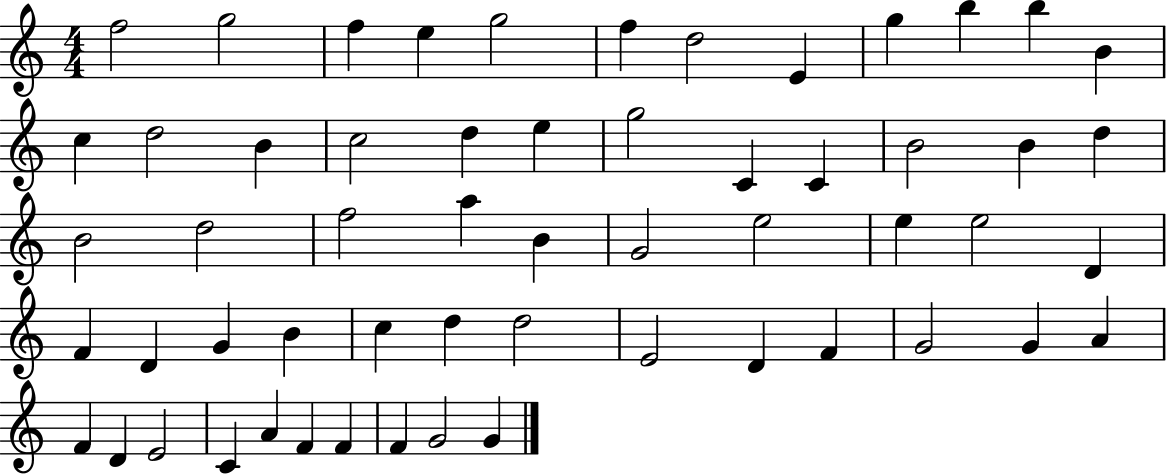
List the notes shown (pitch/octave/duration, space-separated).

F5/h G5/h F5/q E5/q G5/h F5/q D5/h E4/q G5/q B5/q B5/q B4/q C5/q D5/h B4/q C5/h D5/q E5/q G5/h C4/q C4/q B4/h B4/q D5/q B4/h D5/h F5/h A5/q B4/q G4/h E5/h E5/q E5/h D4/q F4/q D4/q G4/q B4/q C5/q D5/q D5/h E4/h D4/q F4/q G4/h G4/q A4/q F4/q D4/q E4/h C4/q A4/q F4/q F4/q F4/q G4/h G4/q